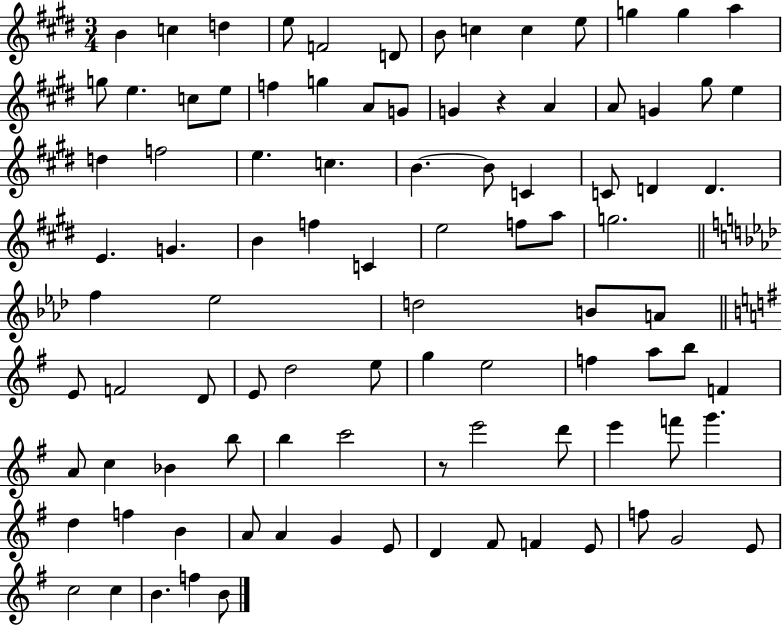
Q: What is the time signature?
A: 3/4